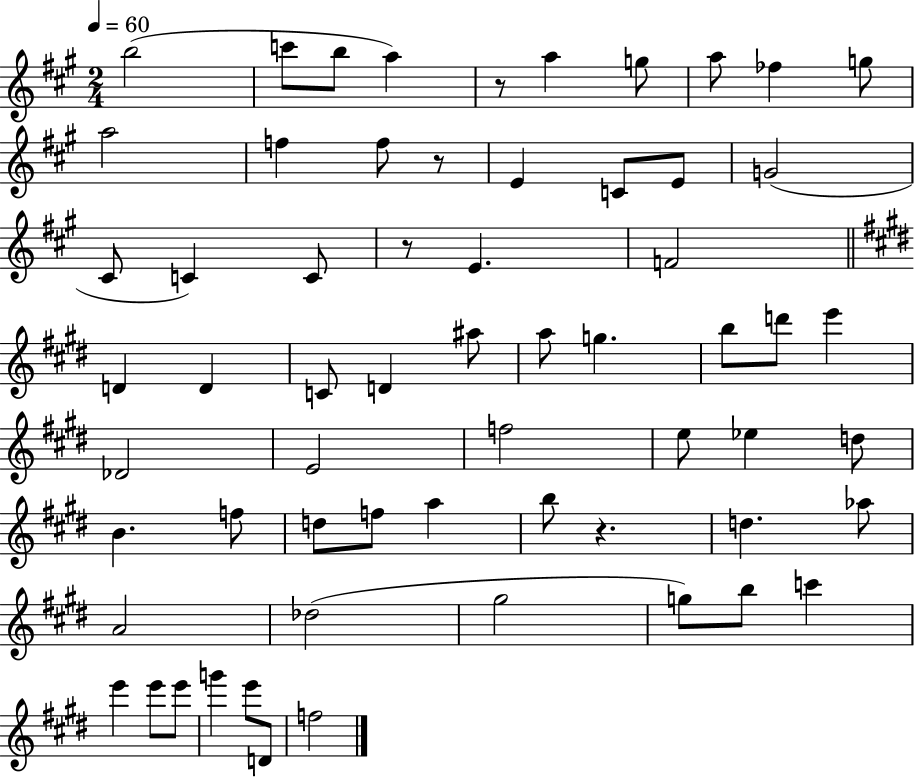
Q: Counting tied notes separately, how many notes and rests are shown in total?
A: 62